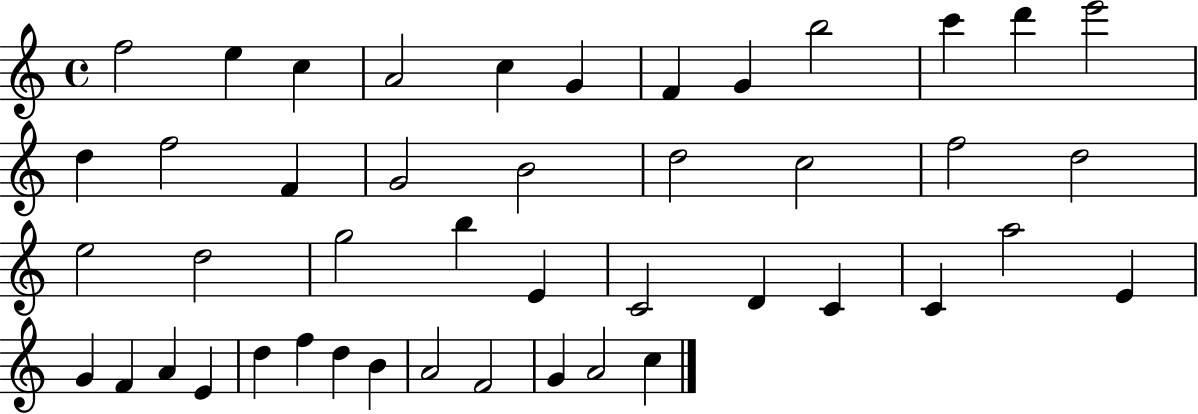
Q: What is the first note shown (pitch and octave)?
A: F5